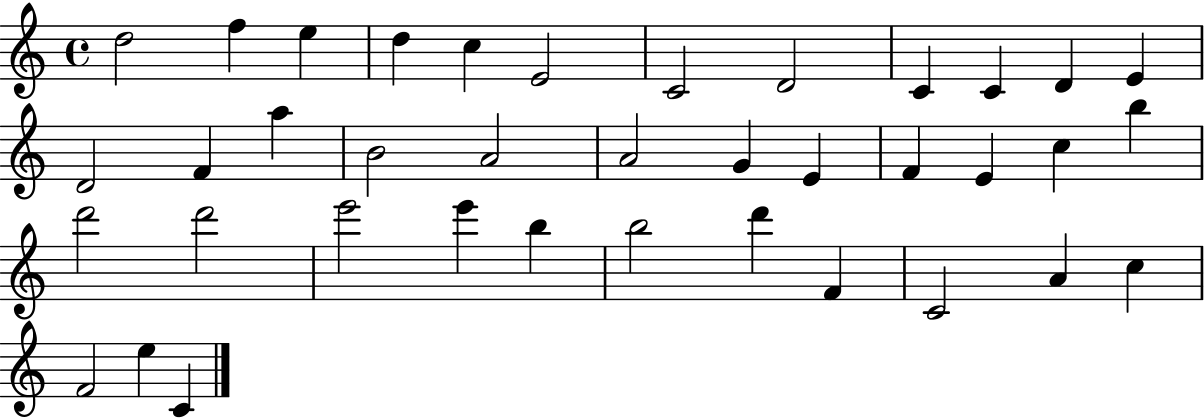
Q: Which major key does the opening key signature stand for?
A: C major